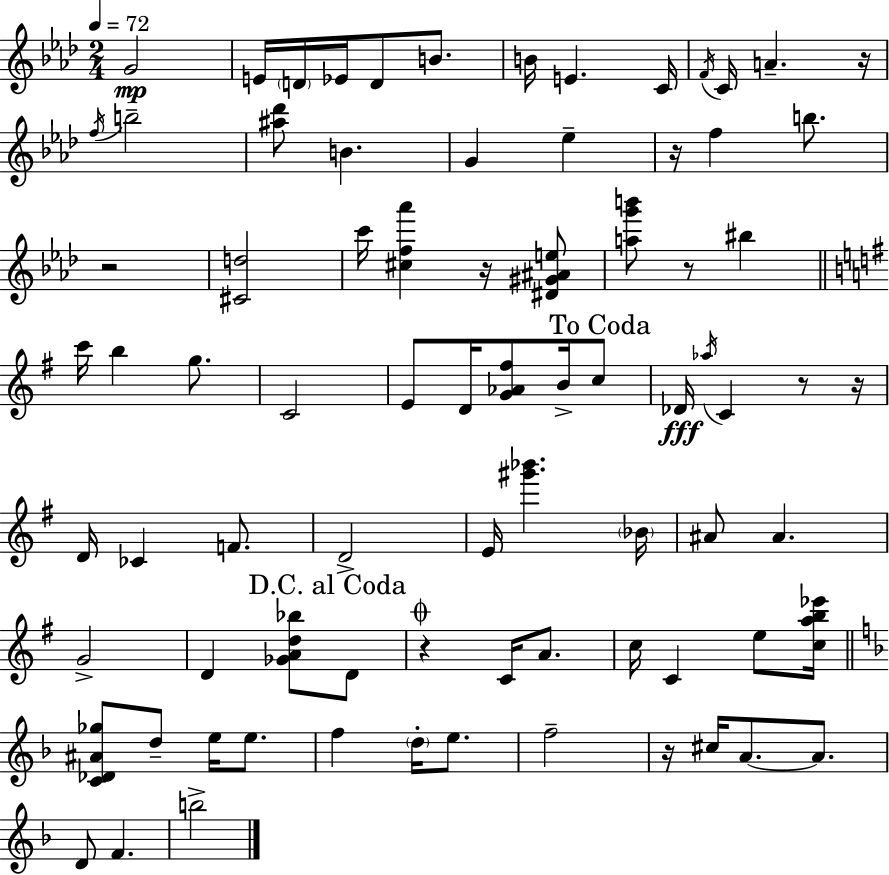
{
  \clef treble
  \numericTimeSignature
  \time 2/4
  \key aes \major
  \tempo 4 = 72
  g'2\mp | e'16 \parenthesize d'16 ees'16 d'8 b'8. | b'16 e'4. c'16 | \acciaccatura { f'16 } c'16 a'4.-- r16 | \break \acciaccatura { f''16 } b''2-- | <ais'' des'''>8 b'4. | g'4 ees''4-- | r16 f''4 b''8. | \break r2 | <cis' d''>2 | c'''16 <cis'' f'' aes'''>4 r16 <dis' gis' ais' e''>8 | <a'' g''' b'''>8 r8 bis''4 | \break \bar "||" \break \key g \major c'''16 b''4 g''8. | c'2 | e'8 d'16 <g' aes' fis''>8 b'16-> c''8 | \once \override Score.RehearsalMark.break-visibility = #begin-of-line-invisible \once \override Score.RehearsalMark.self-alignment-X = #RIGHT \mark "To Coda" des'16\fff \acciaccatura { aes''16 } c'4 r8 r16 | \break d'16 ces'4 f'8. | d'2-> | e'16 <gis''' bes'''>4. \parenthesize bes'16 | ais'8 ais'4. | \break g'2-> | d'4 <ges' a' d'' bes''>8 d'8 | \once \override Score.RehearsalMark.break-visibility = #begin-of-line-invisible \once \override Score.RehearsalMark.self-alignment-X = #RIGHT \mark "D.C. al Coda" <>^\markup { \musicglyph "scripts.coda" } r4 c'16 a'8. | c''16 c'4 e''8 <c'' a'' b'' ees'''>16 | \break \bar "||" \break \key f \major <c' des' ais' ges''>8 d''8-- e''16 e''8. | f''4 \parenthesize d''16-. e''8. | f''2-- | r16 cis''16 a'8.~ a'8. | \break d'8 f'4. | b''2-> | \bar "|."
}